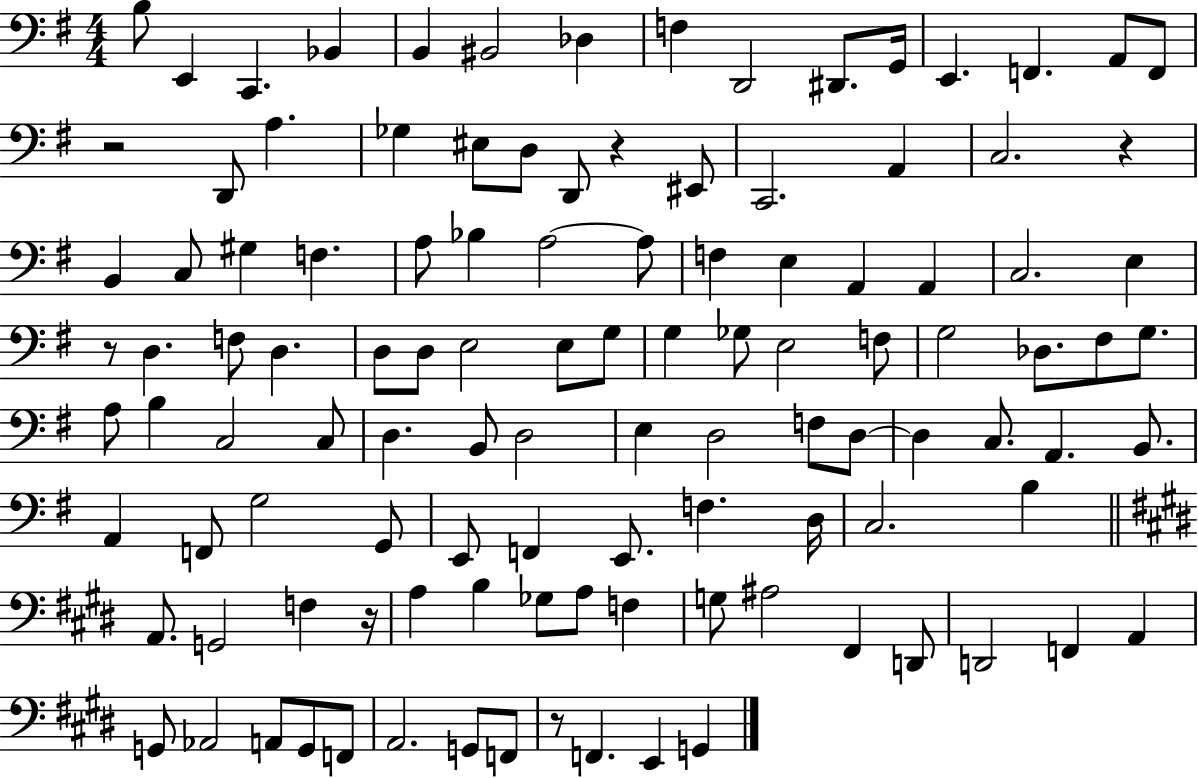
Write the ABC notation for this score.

X:1
T:
M:4/4
L:1/8
K:G clef=bass
B, E,,2 C,,3 _B,,2 | B,,2 ^B,,4 _D,2 | =F,2 D,,4 ^D,,3/2 G,,/2 | E,,3 =F,,3 A,, =F,, |
z4 D,, A,3 | _G,2 ^E, D, D,, z2 ^E,, | C,,6 A,,2 | C,6 z2 |
B,,2 C, ^G,2 =F,3 | A, _B,2 A,4- A, | =F,2 E,2 A,,2 A,,2 | C,6 E,2 |
z D,3 =F, D,3 | D, D, E,4 E, G, | G,2 _G, E,4 =F, | G,4 _D,3/2 F, G,3/2 |
A, B,2 C,4 C, | D,3 B,, D,4 | E,2 D,4 =F, D,- | D,2 C,3/2 A,,3 B,,3/2 |
A,,2 =F,, G,4 G,, | E,, =F,,2 E,,3/2 =F,3 D,/2 | C,6 B,2 ||
K:E clef=bass
A,,3/2 =G,,4 =F,2 z/2 | A,2 B,2 _G, A, =F,2 | =G, ^A,4 F,,2 =D,, | =D,,4 =F,,2 A,,2 |
=G,, _A,,4 =A,, =G,, =F,, | A,,6 =G,, =F,, | z =F,,3 E,,2 =G,,2 |]